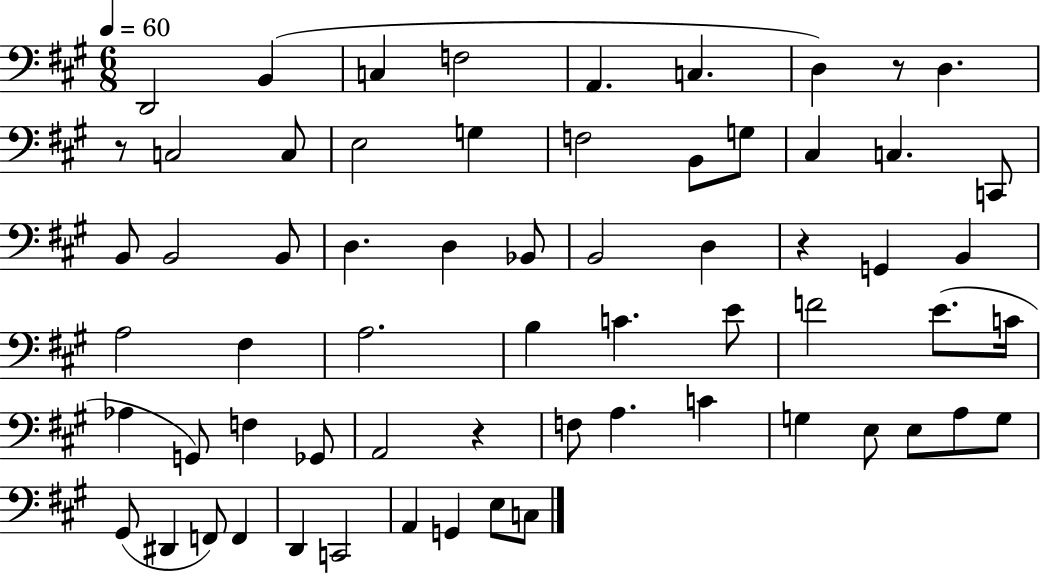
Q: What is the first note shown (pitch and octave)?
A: D2